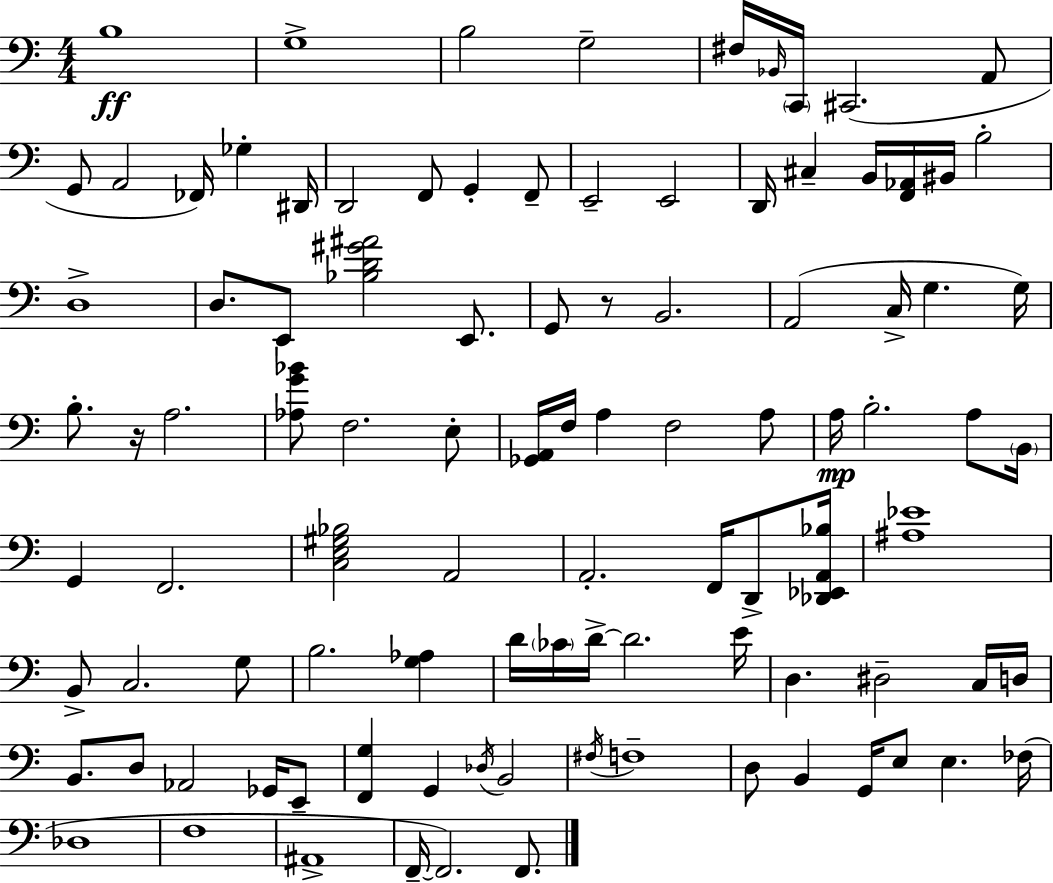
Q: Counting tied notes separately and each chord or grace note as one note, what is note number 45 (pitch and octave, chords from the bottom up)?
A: A3